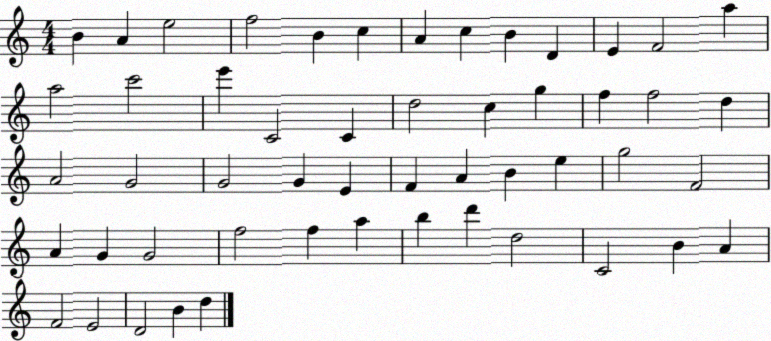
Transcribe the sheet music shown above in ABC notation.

X:1
T:
M:4/4
L:1/8
K:C
B2 A2 e4 | f4 B2 c2 | A2 c2 B2 D2 | E2 F4 a2 |
a4 c'4 | e'2 C4 C2 | d4 c2 g2 | f2 f4 d2 |
A4 G4 | G4 G2 E2 | F2 A2 B2 e2 | g4 F4 |
A2 G2 G4 | f4 f2 a2 | b2 d'2 d4 | C4 B2 A2 |
F4 E4 | D4 B2 d2 |]